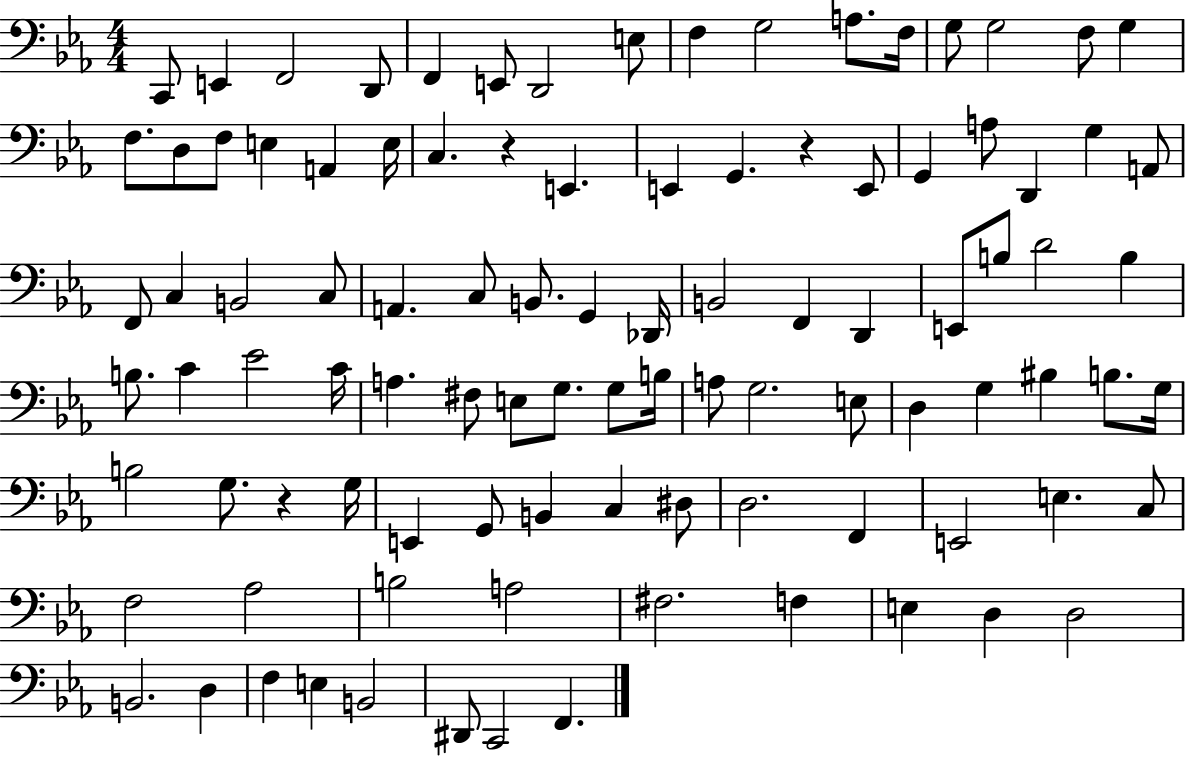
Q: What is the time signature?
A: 4/4